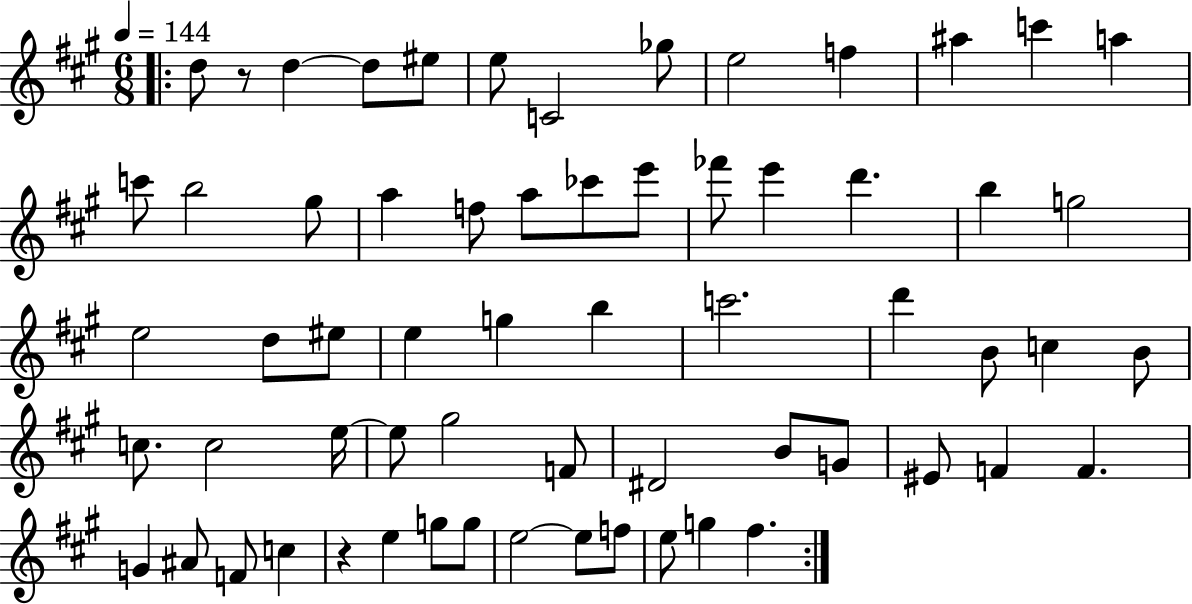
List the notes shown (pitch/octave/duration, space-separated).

D5/e R/e D5/q D5/e E#5/e E5/e C4/h Gb5/e E5/h F5/q A#5/q C6/q A5/q C6/e B5/h G#5/e A5/q F5/e A5/e Cb6/e E6/e Fb6/e E6/q D6/q. B5/q G5/h E5/h D5/e E#5/e E5/q G5/q B5/q C6/h. D6/q B4/e C5/q B4/e C5/e. C5/h E5/s E5/e G#5/h F4/e D#4/h B4/e G4/e E#4/e F4/q F4/q. G4/q A#4/e F4/e C5/q R/q E5/q G5/e G5/e E5/h E5/e F5/e E5/e G5/q F#5/q.